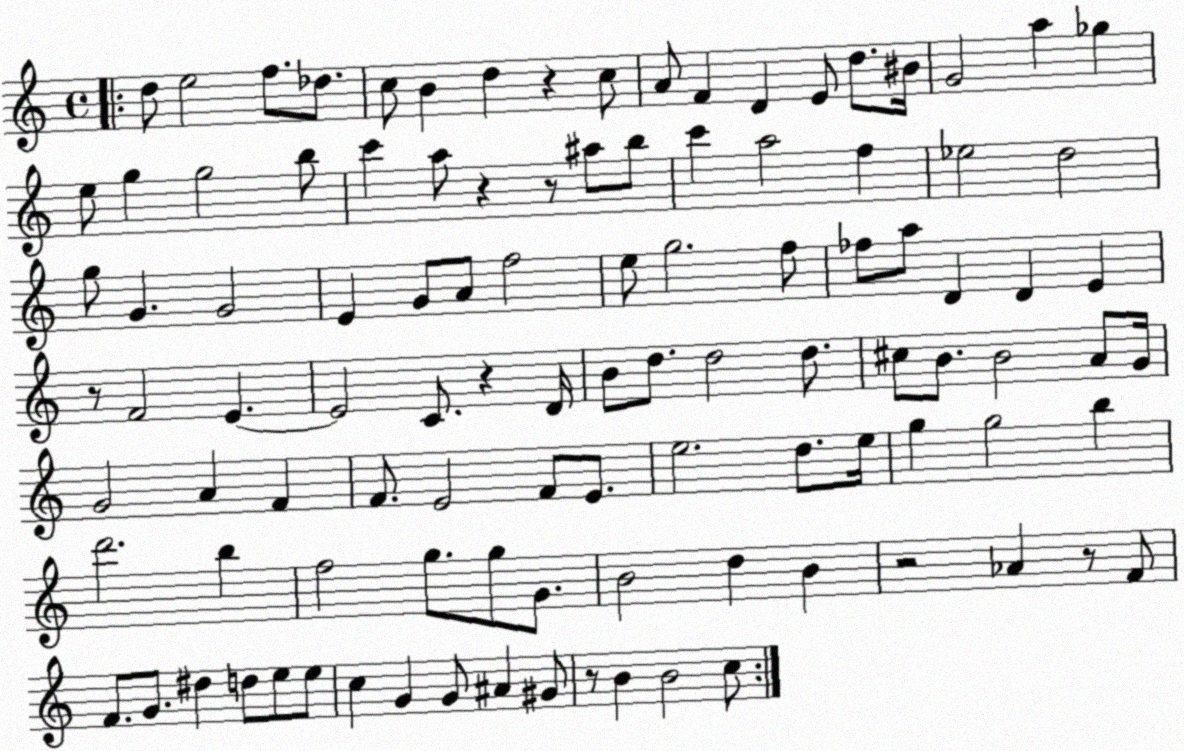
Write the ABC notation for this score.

X:1
T:
M:C
L:1/8
K:C
|: d e4 f3/2 _d3/2 | c B2 d2 z2 c | A F2 D2 E d3/2 ^B/2 | G4 a2 _g2 |
e g2 g4 b | c'2 a z2 z ^a b | c'2 a4 f2 | _e4 d4 |
g G3 G4 | E2 G A f4 | e g6 f | _f a D2 D2 E2 |
z F4 E3- | E4 C3/2 z2 D/2 | B d3/2 d4 d3/2 | ^c B3/2 B4 A G/2 |
G4 A2 F2 | F3/2 E4 F E3/2 | e6 d3/2 e/2 | g2 g4 b2 |
d'6 b2 | f4 g3/2 g G3/2 | B4 d2 B2 | z4 _A2 z F |
F3/2 G3/2 ^d2 =d e e | c2 G2 G ^A2 ^G | z B2 B4 c :|